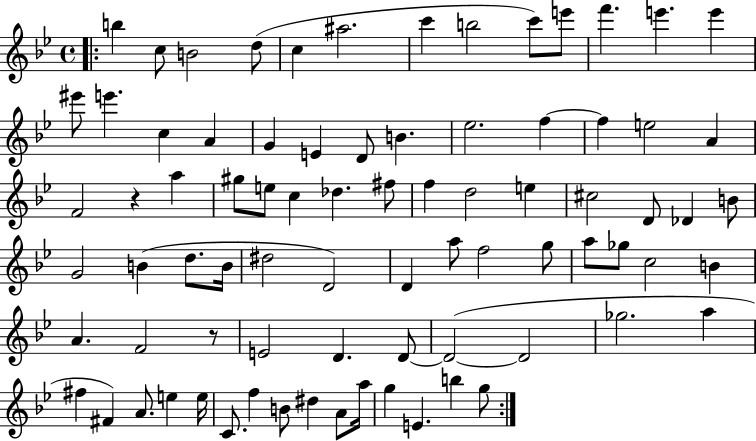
{
  \clef treble
  \time 4/4
  \defaultTimeSignature
  \key bes \major
  \repeat volta 2 { \bar ".|:" b''4 c''8 b'2 d''8( | c''4 ais''2. | c'''4 b''2 c'''8) e'''8 | f'''4. e'''4. e'''4 | \break eis'''8 e'''4. c''4 a'4 | g'4 e'4 d'8 b'4. | ees''2. f''4~ | f''4 e''2 a'4 | \break f'2 r4 a''4 | gis''8 e''8 c''4 des''4. fis''8 | f''4 d''2 e''4 | cis''2 d'8 des'4 b'8 | \break g'2 b'4( d''8. b'16 | dis''2 d'2) | d'4 a''8 f''2 g''8 | a''8 ges''8 c''2 b'4 | \break a'4. f'2 r8 | e'2 d'4. d'8~ | d'2~( d'2 | ges''2. a''4 | \break fis''4 fis'4) a'8. e''4 e''16 | c'8. f''4 b'8 dis''4 a'8 a''16 | g''4 e'4. b''4 g''8 | }
}